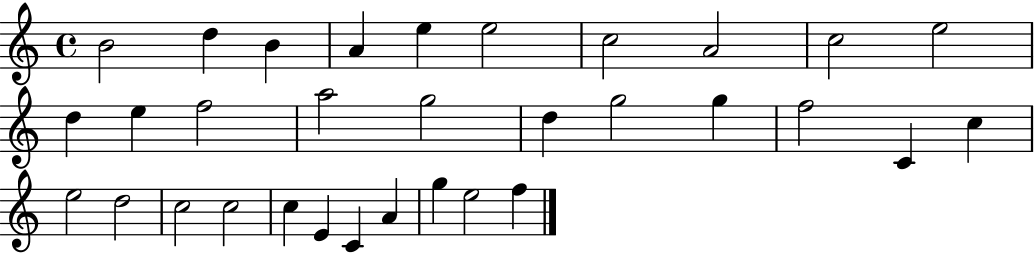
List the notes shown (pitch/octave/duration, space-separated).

B4/h D5/q B4/q A4/q E5/q E5/h C5/h A4/h C5/h E5/h D5/q E5/q F5/h A5/h G5/h D5/q G5/h G5/q F5/h C4/q C5/q E5/h D5/h C5/h C5/h C5/q E4/q C4/q A4/q G5/q E5/h F5/q